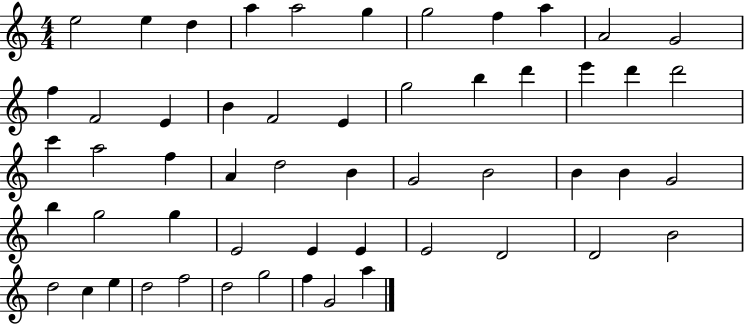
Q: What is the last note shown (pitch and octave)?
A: A5